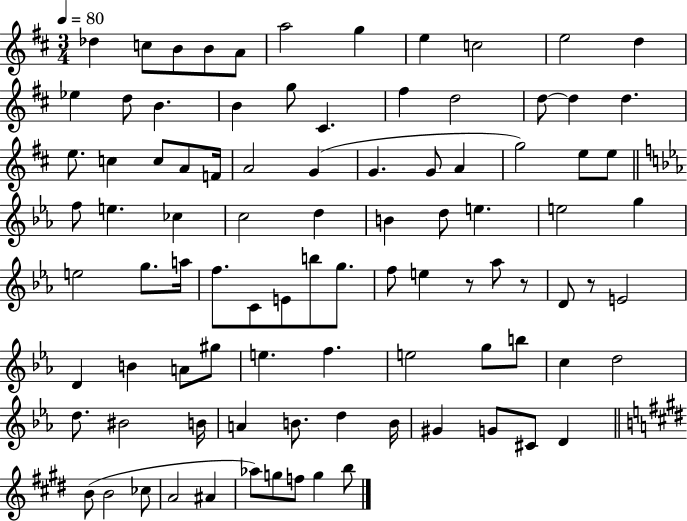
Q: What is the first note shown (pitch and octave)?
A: Db5